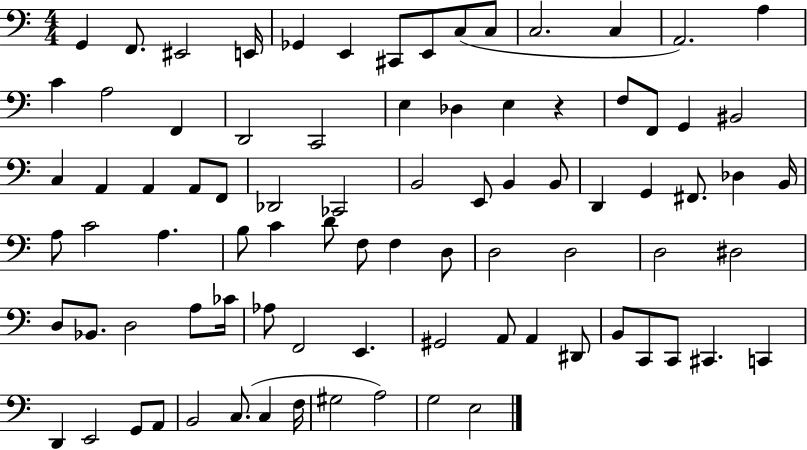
{
  \clef bass
  \numericTimeSignature
  \time 4/4
  \key c \major
  g,4 f,8. eis,2 e,16 | ges,4 e,4 cis,8 e,8 c8( c8 | c2. c4 | a,2.) a4 | \break c'4 a2 f,4 | d,2 c,2 | e4 des4 e4 r4 | f8 f,8 g,4 bis,2 | \break c4 a,4 a,4 a,8 f,8 | des,2 ces,2 | b,2 e,8 b,4 b,8 | d,4 g,4 fis,8. des4 b,16 | \break a8 c'2 a4. | b8 c'4 d'8 f8 f4 d8 | d2 d2 | d2 dis2 | \break d8 bes,8. d2 a8 ces'16 | aes8 f,2 e,4. | gis,2 a,8 a,4 dis,8 | b,8 c,8 c,8 cis,4. c,4 | \break d,4 e,2 g,8 a,8 | b,2 c8.( c4 f16 | gis2 a2) | g2 e2 | \break \bar "|."
}